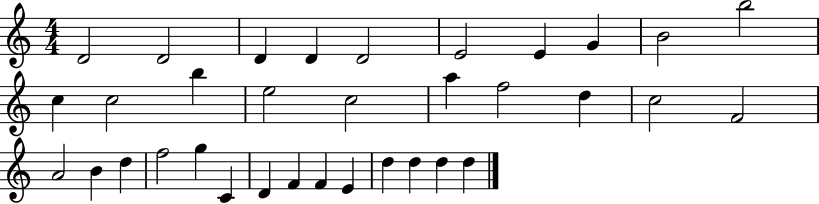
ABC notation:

X:1
T:
M:4/4
L:1/8
K:C
D4 D4 | D2 D2 D4 | E4 E2 G2 | B4 b4 |
c2 c4 b2 | e4 c4 | a2 f4 d2 | c4 F4 |
A4 B2 d2 | f4 g2 C2 | D2 F2 F2 E2 | d2 d2 d2 d2 |]